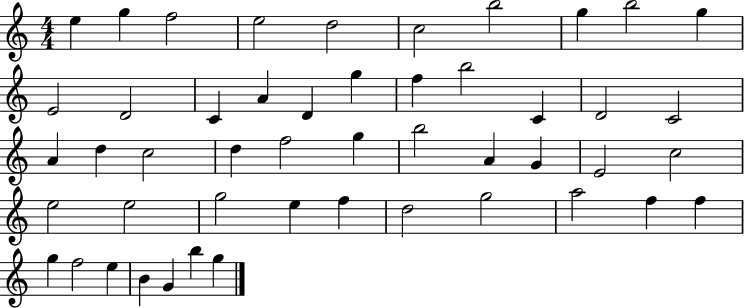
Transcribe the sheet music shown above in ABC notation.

X:1
T:
M:4/4
L:1/8
K:C
e2 g2 f4 | e4 d4 | c4 b4 | g2 b4 g2 |
E4 D4 | C2 A2 D2 g2 | f2 b4 C2 | D4 C4 |
A2 d2 c4 | d2 f4 g2 | b4 A2 G2 | E4 c4 |
e4 e4 | g4 e2 f2 | d4 g4 | a4 f2 f2 |
g2 f4 e2 | B2 G2 b2 g2 |]